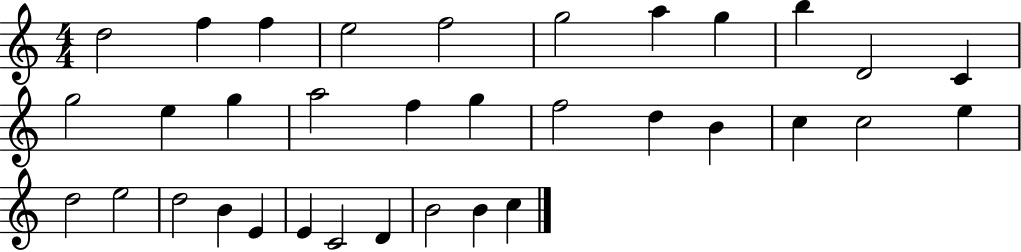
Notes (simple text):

D5/h F5/q F5/q E5/h F5/h G5/h A5/q G5/q B5/q D4/h C4/q G5/h E5/q G5/q A5/h F5/q G5/q F5/h D5/q B4/q C5/q C5/h E5/q D5/h E5/h D5/h B4/q E4/q E4/q C4/h D4/q B4/h B4/q C5/q